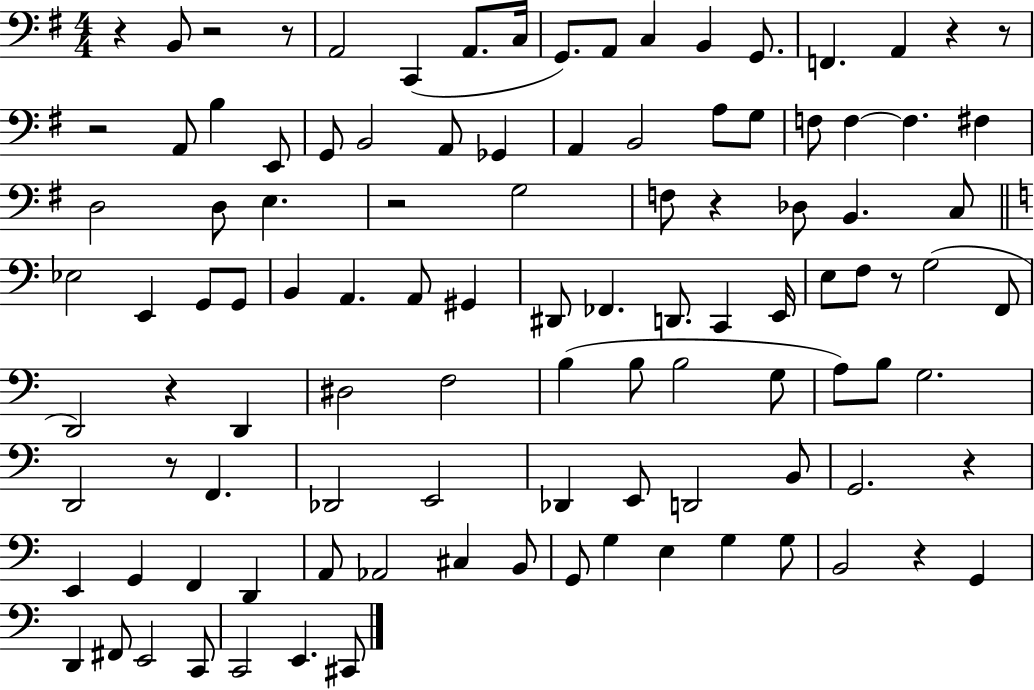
R/q B2/e R/h R/e A2/h C2/q A2/e. C3/s G2/e. A2/e C3/q B2/q G2/e. F2/q. A2/q R/q R/e R/h A2/e B3/q E2/e G2/e B2/h A2/e Gb2/q A2/q B2/h A3/e G3/e F3/e F3/q F3/q. F#3/q D3/h D3/e E3/q. R/h G3/h F3/e R/q Db3/e B2/q. C3/e Eb3/h E2/q G2/e G2/e B2/q A2/q. A2/e G#2/q D#2/e Fb2/q. D2/e. C2/q E2/s E3/e F3/e R/e G3/h F2/e D2/h R/q D2/q D#3/h F3/h B3/q B3/e B3/h G3/e A3/e B3/e G3/h. D2/h R/e F2/q. Db2/h E2/h Db2/q E2/e D2/h B2/e G2/h. R/q E2/q G2/q F2/q D2/q A2/e Ab2/h C#3/q B2/e G2/e G3/q E3/q G3/q G3/e B2/h R/q G2/q D2/q F#2/e E2/h C2/e C2/h E2/q. C#2/e